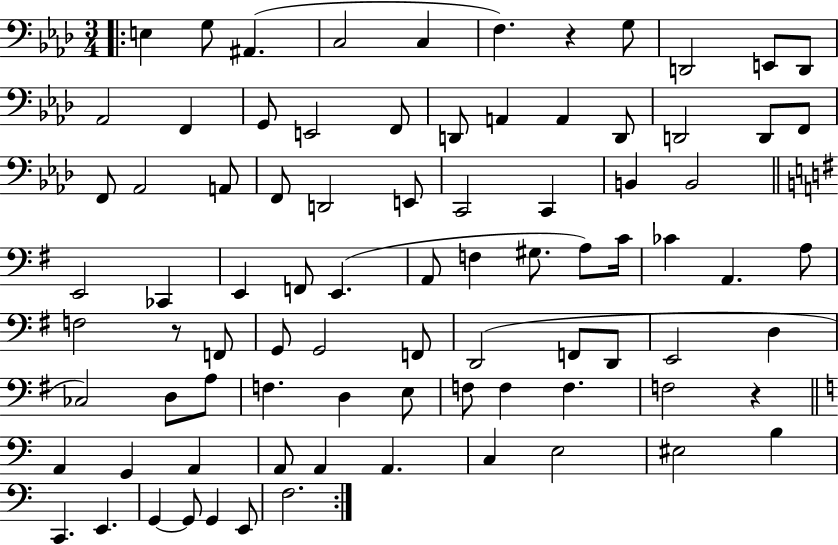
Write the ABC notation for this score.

X:1
T:
M:3/4
L:1/8
K:Ab clef=bass
|: =E,2 G, (^A,,3 | C,4 C,2 | F,3) z2 G, | =D,,4 =E,, =D,, |
A,,4 F,,2 | G,, =E,,4 F,, | =D,, =A,,2 =A,,2 =D,, | =D,,4 =D,, F,, |
F,, A,,4 =A,, | F,, =D,,4 =E,, | C,,4 C,,2 | =B,,2 =B,,4 ||
K:G clef=bass
E,,4 _C,,2 | E,,2 =F,, (E,,3 | A,, =F,2 ^G,3/2 A,) C/2 | _C2 A,,3 A, |
=F,4 z =F,, | G,, G,,4 =F,, | (D,,4 =F,, D,, | E,,4 D,2 |
_C,4) D, A, | =F,3 D,2 E, | =F, =F,2 =F,3 | =F,4 z2 ||
K:Am clef=bass
A,,2 G,,2 A,,2 | A,, A,,2 A,,3 | C,2 E,4 | ^E,4 B,2 |
C,,3 E,,3 | G,,2- G,, G,,2 E,, | F,6 :|